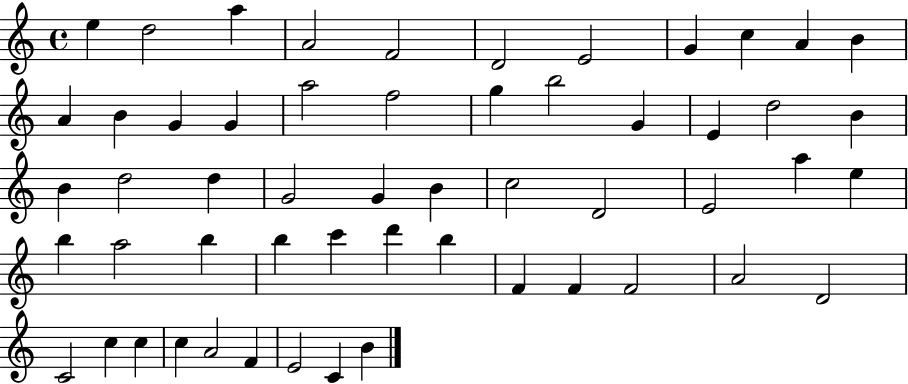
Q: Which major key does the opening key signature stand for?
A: C major